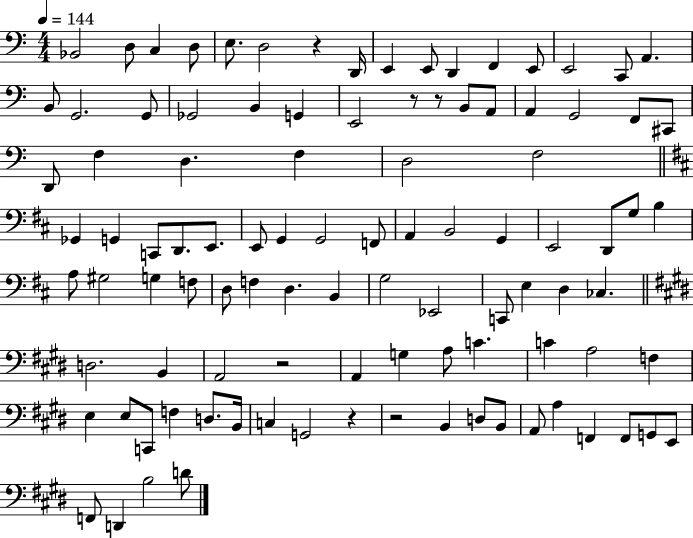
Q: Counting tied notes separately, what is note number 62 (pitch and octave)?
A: E3